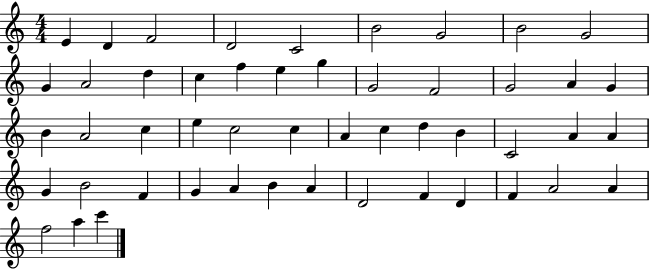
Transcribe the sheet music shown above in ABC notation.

X:1
T:
M:4/4
L:1/8
K:C
E2 D2 F4 | D4 C4 | B4 G4 | B4 G4 |
G2 A4 d2 | c2 f2 e2 g2 | G4 F4 | G4 A2 G2 |
B2 A4 c2 | e2 c4 c2 | A2 c2 d2 B2 | C4 A2 A2 |
G2 B4 F2 | G2 A2 B2 A2 | D4 F2 D2 | F2 A4 A2 |
f4 a2 c'2 |]